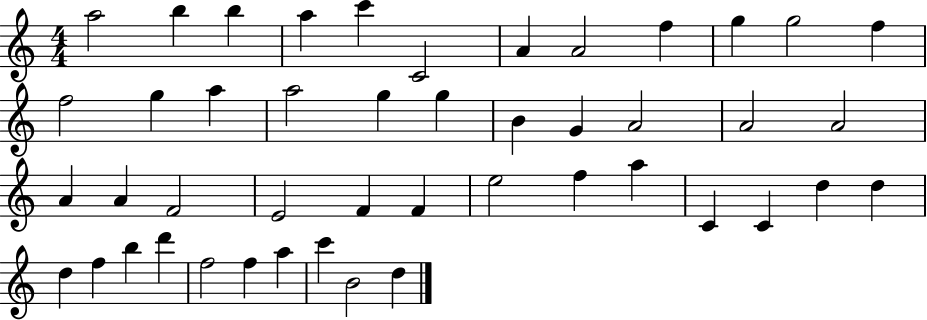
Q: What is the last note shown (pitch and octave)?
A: D5